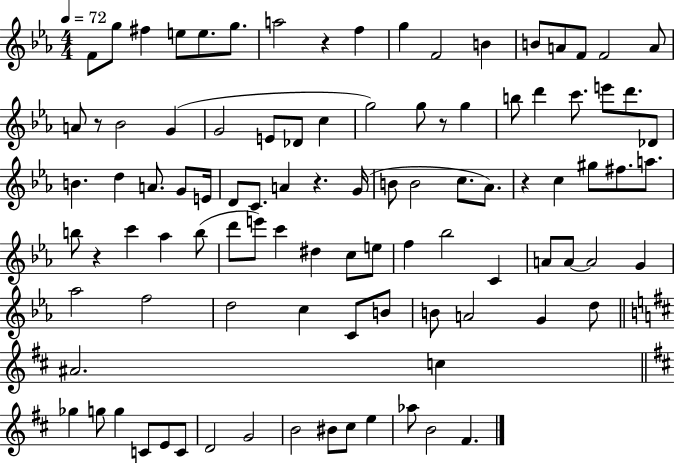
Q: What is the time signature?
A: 4/4